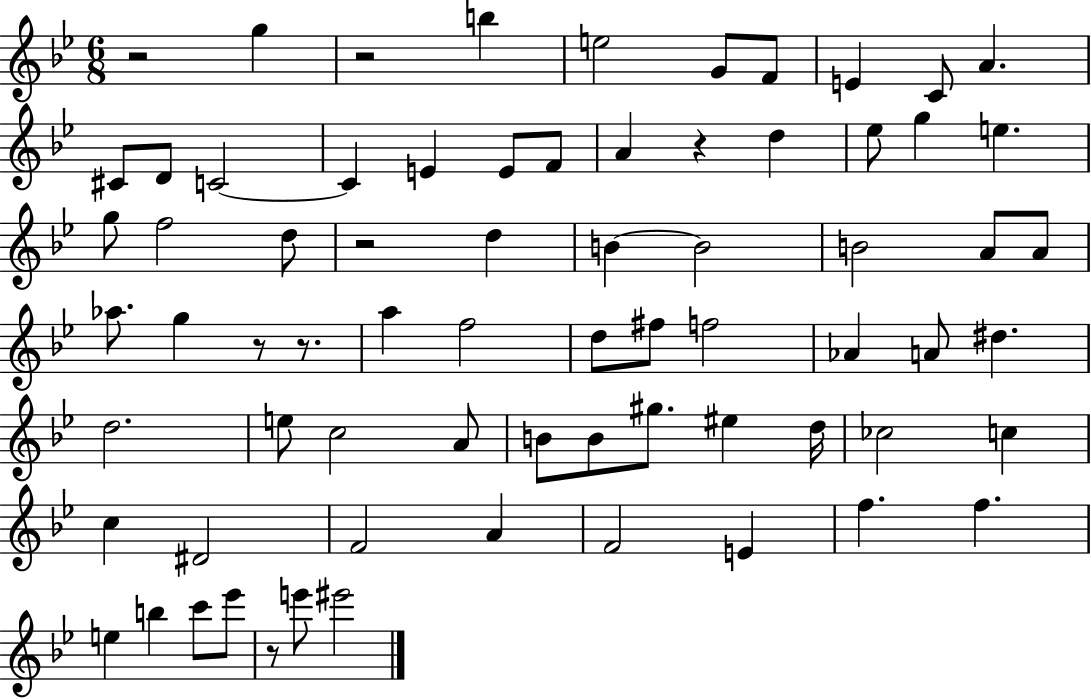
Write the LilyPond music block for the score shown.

{
  \clef treble
  \numericTimeSignature
  \time 6/8
  \key bes \major
  r2 g''4 | r2 b''4 | e''2 g'8 f'8 | e'4 c'8 a'4. | \break cis'8 d'8 c'2~ | c'4 e'4 e'8 f'8 | a'4 r4 d''4 | ees''8 g''4 e''4. | \break g''8 f''2 d''8 | r2 d''4 | b'4~ b'2 | b'2 a'8 a'8 | \break aes''8. g''4 r8 r8. | a''4 f''2 | d''8 fis''8 f''2 | aes'4 a'8 dis''4. | \break d''2. | e''8 c''2 a'8 | b'8 b'8 gis''8. eis''4 d''16 | ces''2 c''4 | \break c''4 dis'2 | f'2 a'4 | f'2 e'4 | f''4. f''4. | \break e''4 b''4 c'''8 ees'''8 | r8 e'''8 eis'''2 | \bar "|."
}